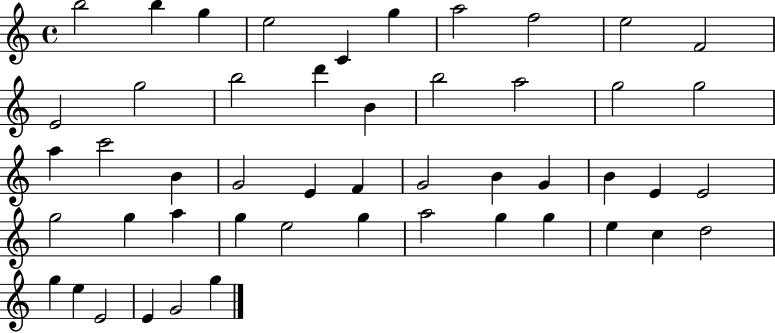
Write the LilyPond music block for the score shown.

{
  \clef treble
  \time 4/4
  \defaultTimeSignature
  \key c \major
  b''2 b''4 g''4 | e''2 c'4 g''4 | a''2 f''2 | e''2 f'2 | \break e'2 g''2 | b''2 d'''4 b'4 | b''2 a''2 | g''2 g''2 | \break a''4 c'''2 b'4 | g'2 e'4 f'4 | g'2 b'4 g'4 | b'4 e'4 e'2 | \break g''2 g''4 a''4 | g''4 e''2 g''4 | a''2 g''4 g''4 | e''4 c''4 d''2 | \break g''4 e''4 e'2 | e'4 g'2 g''4 | \bar "|."
}